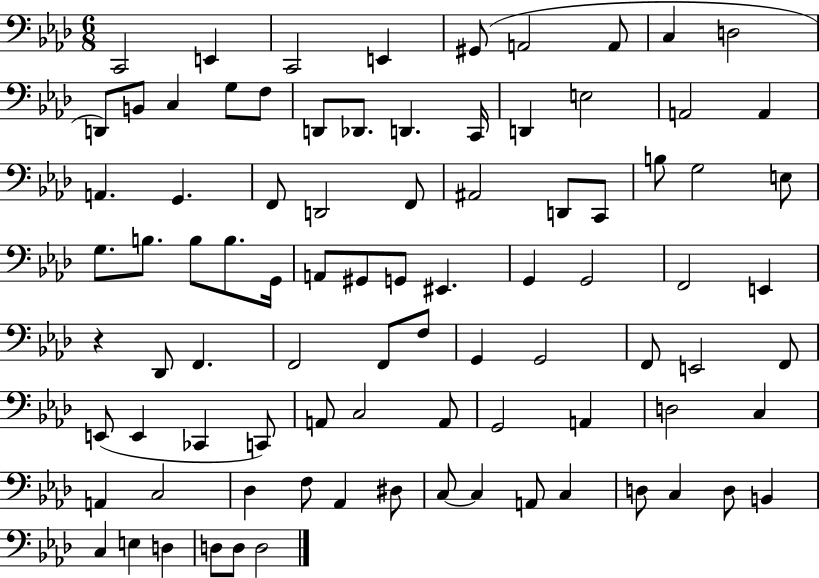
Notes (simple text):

C2/h E2/q C2/h E2/q G#2/e A2/h A2/e C3/q D3/h D2/e B2/e C3/q G3/e F3/e D2/e Db2/e. D2/q. C2/s D2/q E3/h A2/h A2/q A2/q. G2/q. F2/e D2/h F2/e A#2/h D2/e C2/e B3/e G3/h E3/e G3/e. B3/e. B3/e B3/e. G2/s A2/e G#2/e G2/e E#2/q. G2/q G2/h F2/h E2/q R/q Db2/e F2/q. F2/h F2/e F3/e G2/q G2/h F2/e E2/h F2/e E2/e E2/q Cb2/q C2/e A2/e C3/h A2/e G2/h A2/q D3/h C3/q A2/q C3/h Db3/q F3/e Ab2/q D#3/e C3/e C3/q A2/e C3/q D3/e C3/q D3/e B2/q C3/q E3/q D3/q D3/e D3/e D3/h